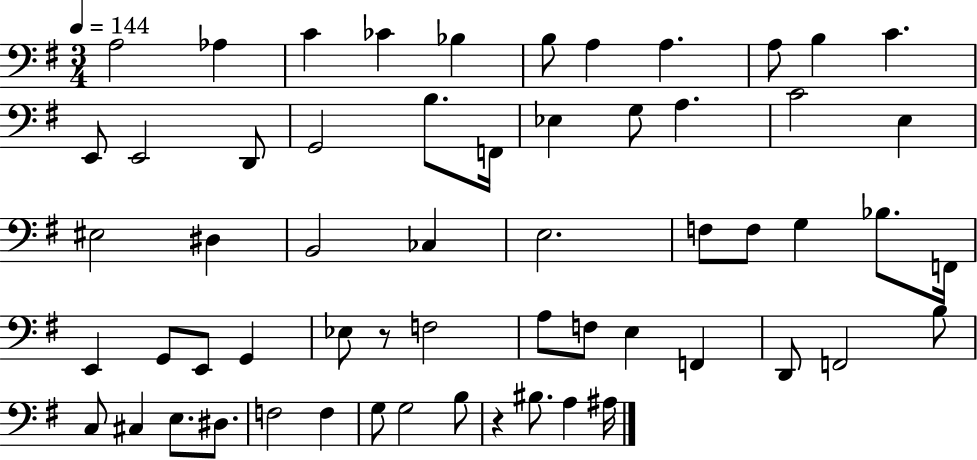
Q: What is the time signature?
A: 3/4